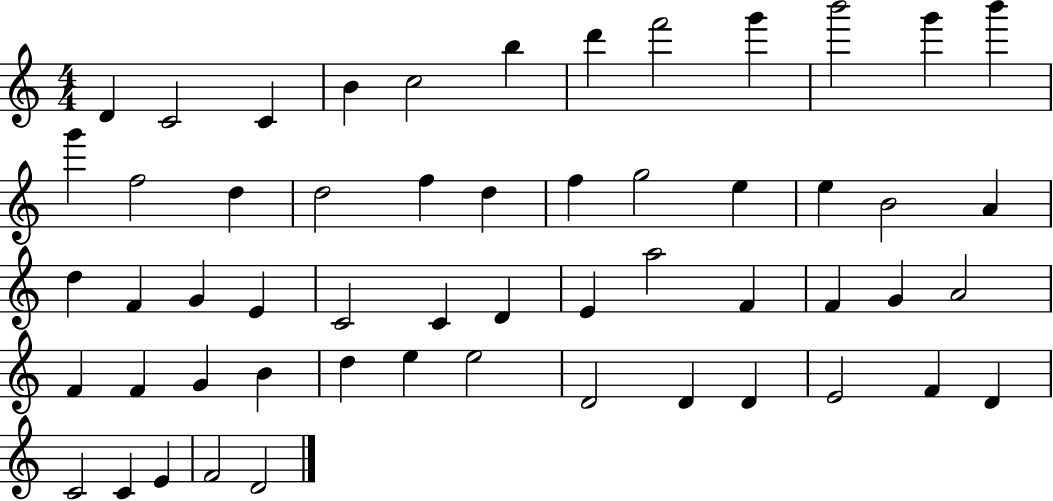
D4/q C4/h C4/q B4/q C5/h B5/q D6/q F6/h G6/q B6/h G6/q B6/q G6/q F5/h D5/q D5/h F5/q D5/q F5/q G5/h E5/q E5/q B4/h A4/q D5/q F4/q G4/q E4/q C4/h C4/q D4/q E4/q A5/h F4/q F4/q G4/q A4/h F4/q F4/q G4/q B4/q D5/q E5/q E5/h D4/h D4/q D4/q E4/h F4/q D4/q C4/h C4/q E4/q F4/h D4/h